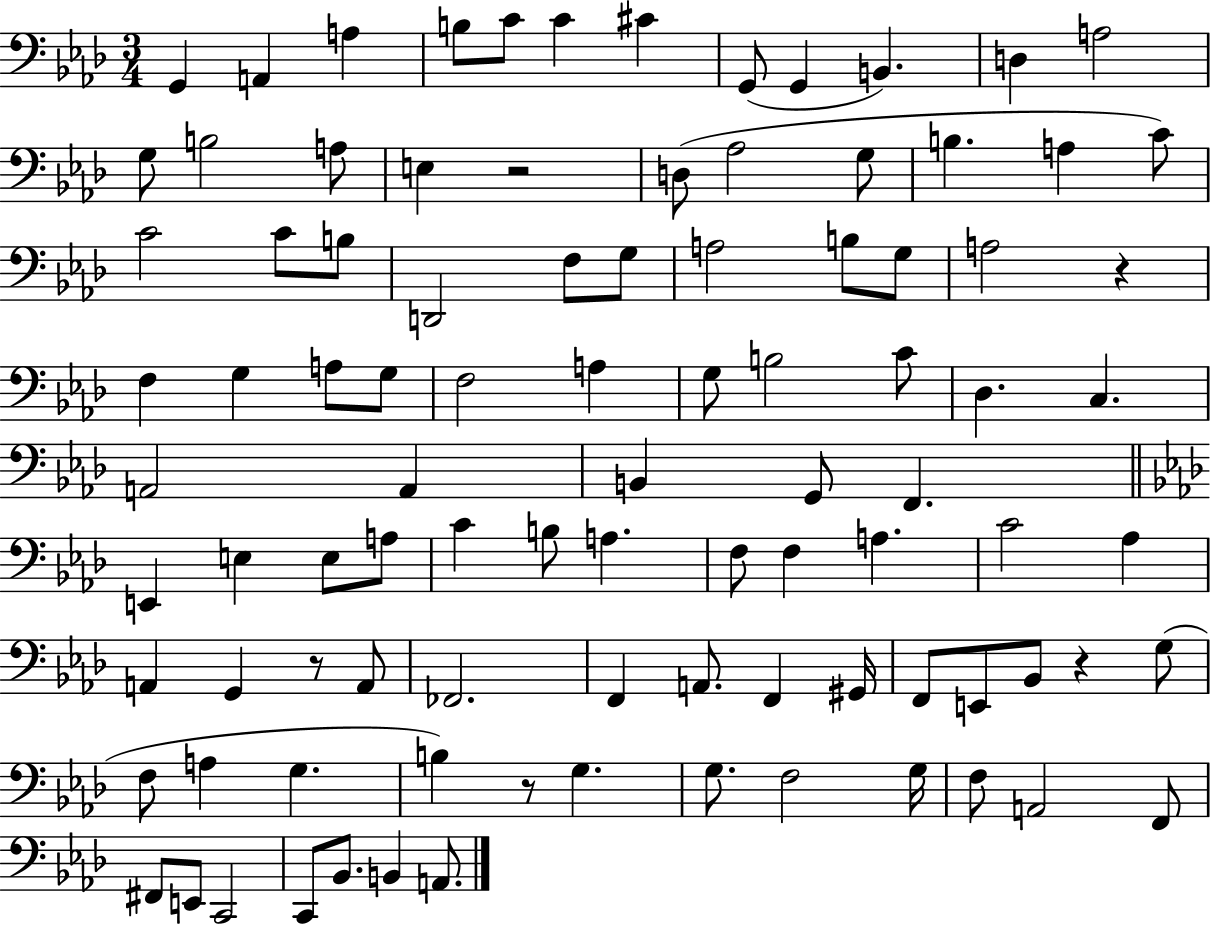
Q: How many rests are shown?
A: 5